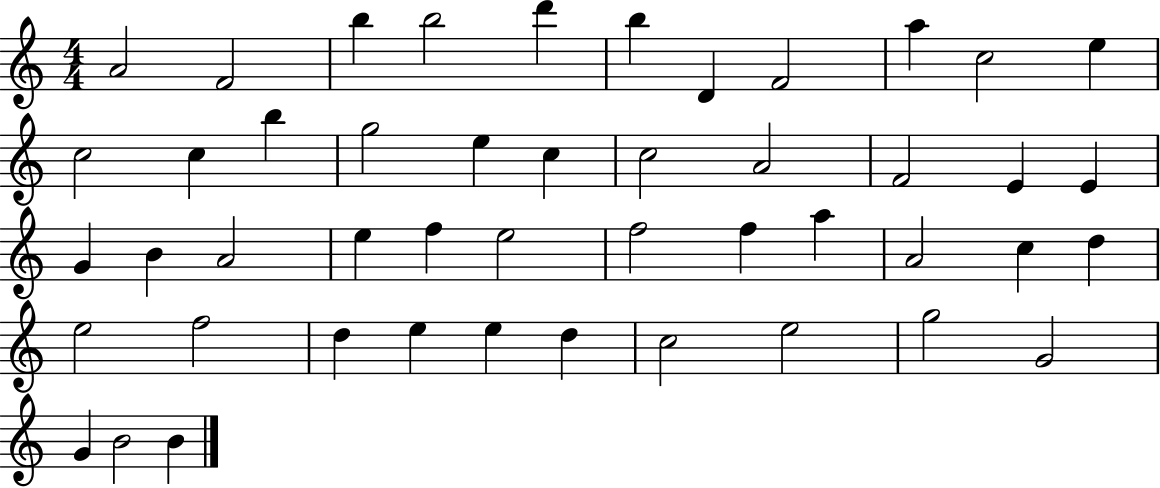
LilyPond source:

{
  \clef treble
  \numericTimeSignature
  \time 4/4
  \key c \major
  a'2 f'2 | b''4 b''2 d'''4 | b''4 d'4 f'2 | a''4 c''2 e''4 | \break c''2 c''4 b''4 | g''2 e''4 c''4 | c''2 a'2 | f'2 e'4 e'4 | \break g'4 b'4 a'2 | e''4 f''4 e''2 | f''2 f''4 a''4 | a'2 c''4 d''4 | \break e''2 f''2 | d''4 e''4 e''4 d''4 | c''2 e''2 | g''2 g'2 | \break g'4 b'2 b'4 | \bar "|."
}